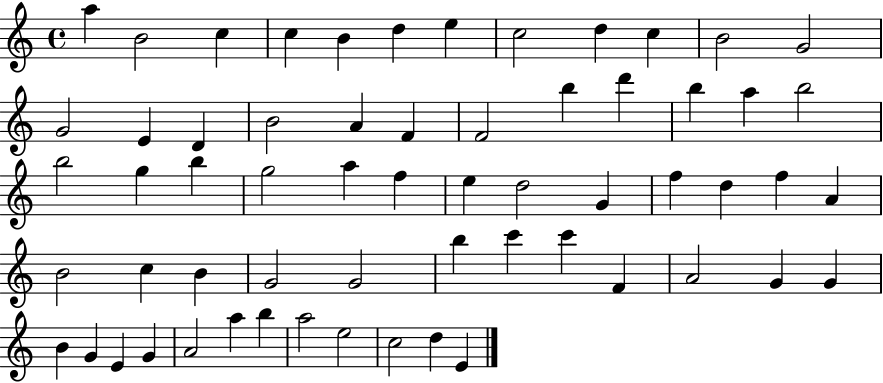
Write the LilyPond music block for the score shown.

{
  \clef treble
  \time 4/4
  \defaultTimeSignature
  \key c \major
  a''4 b'2 c''4 | c''4 b'4 d''4 e''4 | c''2 d''4 c''4 | b'2 g'2 | \break g'2 e'4 d'4 | b'2 a'4 f'4 | f'2 b''4 d'''4 | b''4 a''4 b''2 | \break b''2 g''4 b''4 | g''2 a''4 f''4 | e''4 d''2 g'4 | f''4 d''4 f''4 a'4 | \break b'2 c''4 b'4 | g'2 g'2 | b''4 c'''4 c'''4 f'4 | a'2 g'4 g'4 | \break b'4 g'4 e'4 g'4 | a'2 a''4 b''4 | a''2 e''2 | c''2 d''4 e'4 | \break \bar "|."
}